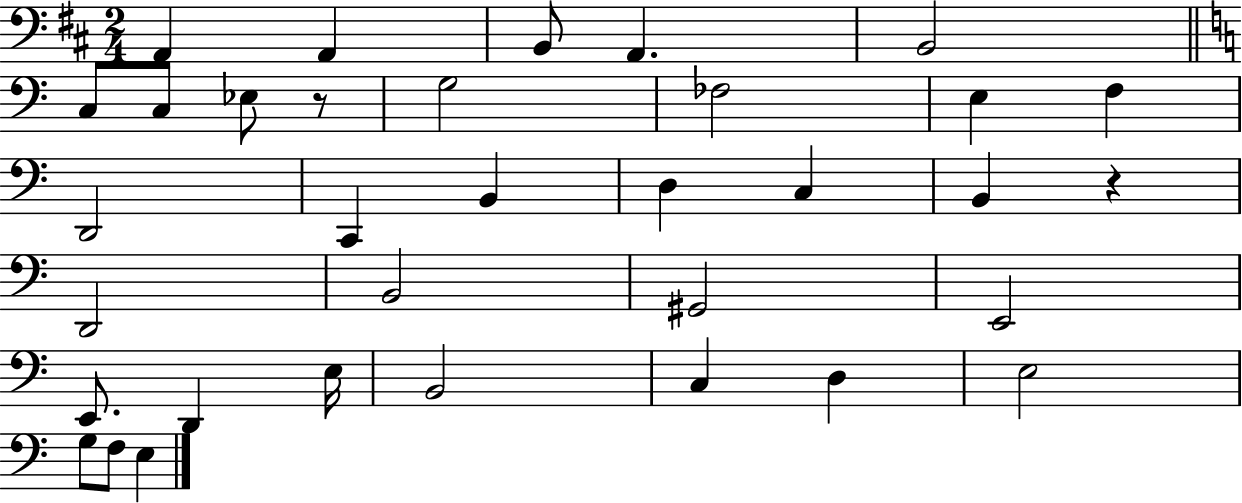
{
  \clef bass
  \numericTimeSignature
  \time 2/4
  \key d \major
  a,4 a,4 | b,8 a,4. | b,2 | \bar "||" \break \key a \minor c8 c8 ees8 r8 | g2 | fes2 | e4 f4 | \break d,2 | c,4 b,4 | d4 c4 | b,4 r4 | \break d,2 | b,2 | gis,2 | e,2 | \break e,8. d,4 e16 | b,2 | c4 d4 | e2 | \break g8 f8 e4 | \bar "|."
}